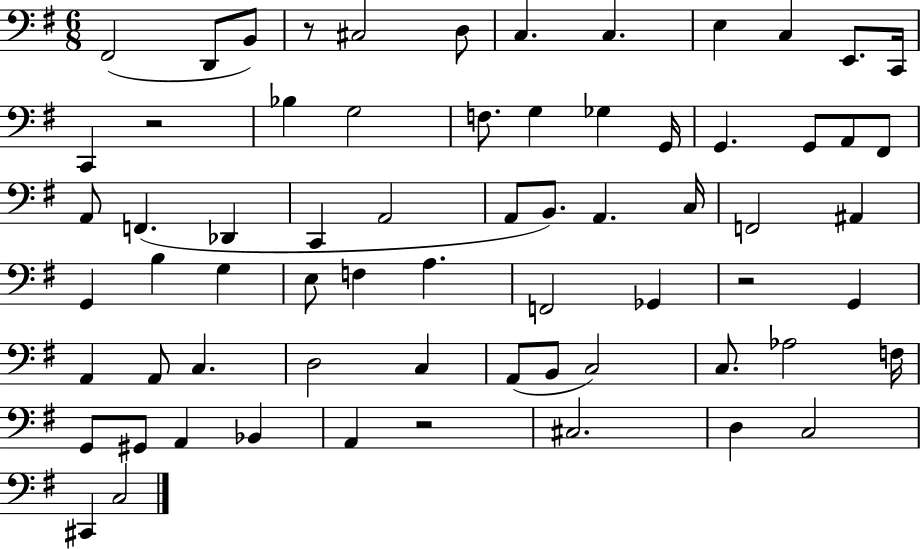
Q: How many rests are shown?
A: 4